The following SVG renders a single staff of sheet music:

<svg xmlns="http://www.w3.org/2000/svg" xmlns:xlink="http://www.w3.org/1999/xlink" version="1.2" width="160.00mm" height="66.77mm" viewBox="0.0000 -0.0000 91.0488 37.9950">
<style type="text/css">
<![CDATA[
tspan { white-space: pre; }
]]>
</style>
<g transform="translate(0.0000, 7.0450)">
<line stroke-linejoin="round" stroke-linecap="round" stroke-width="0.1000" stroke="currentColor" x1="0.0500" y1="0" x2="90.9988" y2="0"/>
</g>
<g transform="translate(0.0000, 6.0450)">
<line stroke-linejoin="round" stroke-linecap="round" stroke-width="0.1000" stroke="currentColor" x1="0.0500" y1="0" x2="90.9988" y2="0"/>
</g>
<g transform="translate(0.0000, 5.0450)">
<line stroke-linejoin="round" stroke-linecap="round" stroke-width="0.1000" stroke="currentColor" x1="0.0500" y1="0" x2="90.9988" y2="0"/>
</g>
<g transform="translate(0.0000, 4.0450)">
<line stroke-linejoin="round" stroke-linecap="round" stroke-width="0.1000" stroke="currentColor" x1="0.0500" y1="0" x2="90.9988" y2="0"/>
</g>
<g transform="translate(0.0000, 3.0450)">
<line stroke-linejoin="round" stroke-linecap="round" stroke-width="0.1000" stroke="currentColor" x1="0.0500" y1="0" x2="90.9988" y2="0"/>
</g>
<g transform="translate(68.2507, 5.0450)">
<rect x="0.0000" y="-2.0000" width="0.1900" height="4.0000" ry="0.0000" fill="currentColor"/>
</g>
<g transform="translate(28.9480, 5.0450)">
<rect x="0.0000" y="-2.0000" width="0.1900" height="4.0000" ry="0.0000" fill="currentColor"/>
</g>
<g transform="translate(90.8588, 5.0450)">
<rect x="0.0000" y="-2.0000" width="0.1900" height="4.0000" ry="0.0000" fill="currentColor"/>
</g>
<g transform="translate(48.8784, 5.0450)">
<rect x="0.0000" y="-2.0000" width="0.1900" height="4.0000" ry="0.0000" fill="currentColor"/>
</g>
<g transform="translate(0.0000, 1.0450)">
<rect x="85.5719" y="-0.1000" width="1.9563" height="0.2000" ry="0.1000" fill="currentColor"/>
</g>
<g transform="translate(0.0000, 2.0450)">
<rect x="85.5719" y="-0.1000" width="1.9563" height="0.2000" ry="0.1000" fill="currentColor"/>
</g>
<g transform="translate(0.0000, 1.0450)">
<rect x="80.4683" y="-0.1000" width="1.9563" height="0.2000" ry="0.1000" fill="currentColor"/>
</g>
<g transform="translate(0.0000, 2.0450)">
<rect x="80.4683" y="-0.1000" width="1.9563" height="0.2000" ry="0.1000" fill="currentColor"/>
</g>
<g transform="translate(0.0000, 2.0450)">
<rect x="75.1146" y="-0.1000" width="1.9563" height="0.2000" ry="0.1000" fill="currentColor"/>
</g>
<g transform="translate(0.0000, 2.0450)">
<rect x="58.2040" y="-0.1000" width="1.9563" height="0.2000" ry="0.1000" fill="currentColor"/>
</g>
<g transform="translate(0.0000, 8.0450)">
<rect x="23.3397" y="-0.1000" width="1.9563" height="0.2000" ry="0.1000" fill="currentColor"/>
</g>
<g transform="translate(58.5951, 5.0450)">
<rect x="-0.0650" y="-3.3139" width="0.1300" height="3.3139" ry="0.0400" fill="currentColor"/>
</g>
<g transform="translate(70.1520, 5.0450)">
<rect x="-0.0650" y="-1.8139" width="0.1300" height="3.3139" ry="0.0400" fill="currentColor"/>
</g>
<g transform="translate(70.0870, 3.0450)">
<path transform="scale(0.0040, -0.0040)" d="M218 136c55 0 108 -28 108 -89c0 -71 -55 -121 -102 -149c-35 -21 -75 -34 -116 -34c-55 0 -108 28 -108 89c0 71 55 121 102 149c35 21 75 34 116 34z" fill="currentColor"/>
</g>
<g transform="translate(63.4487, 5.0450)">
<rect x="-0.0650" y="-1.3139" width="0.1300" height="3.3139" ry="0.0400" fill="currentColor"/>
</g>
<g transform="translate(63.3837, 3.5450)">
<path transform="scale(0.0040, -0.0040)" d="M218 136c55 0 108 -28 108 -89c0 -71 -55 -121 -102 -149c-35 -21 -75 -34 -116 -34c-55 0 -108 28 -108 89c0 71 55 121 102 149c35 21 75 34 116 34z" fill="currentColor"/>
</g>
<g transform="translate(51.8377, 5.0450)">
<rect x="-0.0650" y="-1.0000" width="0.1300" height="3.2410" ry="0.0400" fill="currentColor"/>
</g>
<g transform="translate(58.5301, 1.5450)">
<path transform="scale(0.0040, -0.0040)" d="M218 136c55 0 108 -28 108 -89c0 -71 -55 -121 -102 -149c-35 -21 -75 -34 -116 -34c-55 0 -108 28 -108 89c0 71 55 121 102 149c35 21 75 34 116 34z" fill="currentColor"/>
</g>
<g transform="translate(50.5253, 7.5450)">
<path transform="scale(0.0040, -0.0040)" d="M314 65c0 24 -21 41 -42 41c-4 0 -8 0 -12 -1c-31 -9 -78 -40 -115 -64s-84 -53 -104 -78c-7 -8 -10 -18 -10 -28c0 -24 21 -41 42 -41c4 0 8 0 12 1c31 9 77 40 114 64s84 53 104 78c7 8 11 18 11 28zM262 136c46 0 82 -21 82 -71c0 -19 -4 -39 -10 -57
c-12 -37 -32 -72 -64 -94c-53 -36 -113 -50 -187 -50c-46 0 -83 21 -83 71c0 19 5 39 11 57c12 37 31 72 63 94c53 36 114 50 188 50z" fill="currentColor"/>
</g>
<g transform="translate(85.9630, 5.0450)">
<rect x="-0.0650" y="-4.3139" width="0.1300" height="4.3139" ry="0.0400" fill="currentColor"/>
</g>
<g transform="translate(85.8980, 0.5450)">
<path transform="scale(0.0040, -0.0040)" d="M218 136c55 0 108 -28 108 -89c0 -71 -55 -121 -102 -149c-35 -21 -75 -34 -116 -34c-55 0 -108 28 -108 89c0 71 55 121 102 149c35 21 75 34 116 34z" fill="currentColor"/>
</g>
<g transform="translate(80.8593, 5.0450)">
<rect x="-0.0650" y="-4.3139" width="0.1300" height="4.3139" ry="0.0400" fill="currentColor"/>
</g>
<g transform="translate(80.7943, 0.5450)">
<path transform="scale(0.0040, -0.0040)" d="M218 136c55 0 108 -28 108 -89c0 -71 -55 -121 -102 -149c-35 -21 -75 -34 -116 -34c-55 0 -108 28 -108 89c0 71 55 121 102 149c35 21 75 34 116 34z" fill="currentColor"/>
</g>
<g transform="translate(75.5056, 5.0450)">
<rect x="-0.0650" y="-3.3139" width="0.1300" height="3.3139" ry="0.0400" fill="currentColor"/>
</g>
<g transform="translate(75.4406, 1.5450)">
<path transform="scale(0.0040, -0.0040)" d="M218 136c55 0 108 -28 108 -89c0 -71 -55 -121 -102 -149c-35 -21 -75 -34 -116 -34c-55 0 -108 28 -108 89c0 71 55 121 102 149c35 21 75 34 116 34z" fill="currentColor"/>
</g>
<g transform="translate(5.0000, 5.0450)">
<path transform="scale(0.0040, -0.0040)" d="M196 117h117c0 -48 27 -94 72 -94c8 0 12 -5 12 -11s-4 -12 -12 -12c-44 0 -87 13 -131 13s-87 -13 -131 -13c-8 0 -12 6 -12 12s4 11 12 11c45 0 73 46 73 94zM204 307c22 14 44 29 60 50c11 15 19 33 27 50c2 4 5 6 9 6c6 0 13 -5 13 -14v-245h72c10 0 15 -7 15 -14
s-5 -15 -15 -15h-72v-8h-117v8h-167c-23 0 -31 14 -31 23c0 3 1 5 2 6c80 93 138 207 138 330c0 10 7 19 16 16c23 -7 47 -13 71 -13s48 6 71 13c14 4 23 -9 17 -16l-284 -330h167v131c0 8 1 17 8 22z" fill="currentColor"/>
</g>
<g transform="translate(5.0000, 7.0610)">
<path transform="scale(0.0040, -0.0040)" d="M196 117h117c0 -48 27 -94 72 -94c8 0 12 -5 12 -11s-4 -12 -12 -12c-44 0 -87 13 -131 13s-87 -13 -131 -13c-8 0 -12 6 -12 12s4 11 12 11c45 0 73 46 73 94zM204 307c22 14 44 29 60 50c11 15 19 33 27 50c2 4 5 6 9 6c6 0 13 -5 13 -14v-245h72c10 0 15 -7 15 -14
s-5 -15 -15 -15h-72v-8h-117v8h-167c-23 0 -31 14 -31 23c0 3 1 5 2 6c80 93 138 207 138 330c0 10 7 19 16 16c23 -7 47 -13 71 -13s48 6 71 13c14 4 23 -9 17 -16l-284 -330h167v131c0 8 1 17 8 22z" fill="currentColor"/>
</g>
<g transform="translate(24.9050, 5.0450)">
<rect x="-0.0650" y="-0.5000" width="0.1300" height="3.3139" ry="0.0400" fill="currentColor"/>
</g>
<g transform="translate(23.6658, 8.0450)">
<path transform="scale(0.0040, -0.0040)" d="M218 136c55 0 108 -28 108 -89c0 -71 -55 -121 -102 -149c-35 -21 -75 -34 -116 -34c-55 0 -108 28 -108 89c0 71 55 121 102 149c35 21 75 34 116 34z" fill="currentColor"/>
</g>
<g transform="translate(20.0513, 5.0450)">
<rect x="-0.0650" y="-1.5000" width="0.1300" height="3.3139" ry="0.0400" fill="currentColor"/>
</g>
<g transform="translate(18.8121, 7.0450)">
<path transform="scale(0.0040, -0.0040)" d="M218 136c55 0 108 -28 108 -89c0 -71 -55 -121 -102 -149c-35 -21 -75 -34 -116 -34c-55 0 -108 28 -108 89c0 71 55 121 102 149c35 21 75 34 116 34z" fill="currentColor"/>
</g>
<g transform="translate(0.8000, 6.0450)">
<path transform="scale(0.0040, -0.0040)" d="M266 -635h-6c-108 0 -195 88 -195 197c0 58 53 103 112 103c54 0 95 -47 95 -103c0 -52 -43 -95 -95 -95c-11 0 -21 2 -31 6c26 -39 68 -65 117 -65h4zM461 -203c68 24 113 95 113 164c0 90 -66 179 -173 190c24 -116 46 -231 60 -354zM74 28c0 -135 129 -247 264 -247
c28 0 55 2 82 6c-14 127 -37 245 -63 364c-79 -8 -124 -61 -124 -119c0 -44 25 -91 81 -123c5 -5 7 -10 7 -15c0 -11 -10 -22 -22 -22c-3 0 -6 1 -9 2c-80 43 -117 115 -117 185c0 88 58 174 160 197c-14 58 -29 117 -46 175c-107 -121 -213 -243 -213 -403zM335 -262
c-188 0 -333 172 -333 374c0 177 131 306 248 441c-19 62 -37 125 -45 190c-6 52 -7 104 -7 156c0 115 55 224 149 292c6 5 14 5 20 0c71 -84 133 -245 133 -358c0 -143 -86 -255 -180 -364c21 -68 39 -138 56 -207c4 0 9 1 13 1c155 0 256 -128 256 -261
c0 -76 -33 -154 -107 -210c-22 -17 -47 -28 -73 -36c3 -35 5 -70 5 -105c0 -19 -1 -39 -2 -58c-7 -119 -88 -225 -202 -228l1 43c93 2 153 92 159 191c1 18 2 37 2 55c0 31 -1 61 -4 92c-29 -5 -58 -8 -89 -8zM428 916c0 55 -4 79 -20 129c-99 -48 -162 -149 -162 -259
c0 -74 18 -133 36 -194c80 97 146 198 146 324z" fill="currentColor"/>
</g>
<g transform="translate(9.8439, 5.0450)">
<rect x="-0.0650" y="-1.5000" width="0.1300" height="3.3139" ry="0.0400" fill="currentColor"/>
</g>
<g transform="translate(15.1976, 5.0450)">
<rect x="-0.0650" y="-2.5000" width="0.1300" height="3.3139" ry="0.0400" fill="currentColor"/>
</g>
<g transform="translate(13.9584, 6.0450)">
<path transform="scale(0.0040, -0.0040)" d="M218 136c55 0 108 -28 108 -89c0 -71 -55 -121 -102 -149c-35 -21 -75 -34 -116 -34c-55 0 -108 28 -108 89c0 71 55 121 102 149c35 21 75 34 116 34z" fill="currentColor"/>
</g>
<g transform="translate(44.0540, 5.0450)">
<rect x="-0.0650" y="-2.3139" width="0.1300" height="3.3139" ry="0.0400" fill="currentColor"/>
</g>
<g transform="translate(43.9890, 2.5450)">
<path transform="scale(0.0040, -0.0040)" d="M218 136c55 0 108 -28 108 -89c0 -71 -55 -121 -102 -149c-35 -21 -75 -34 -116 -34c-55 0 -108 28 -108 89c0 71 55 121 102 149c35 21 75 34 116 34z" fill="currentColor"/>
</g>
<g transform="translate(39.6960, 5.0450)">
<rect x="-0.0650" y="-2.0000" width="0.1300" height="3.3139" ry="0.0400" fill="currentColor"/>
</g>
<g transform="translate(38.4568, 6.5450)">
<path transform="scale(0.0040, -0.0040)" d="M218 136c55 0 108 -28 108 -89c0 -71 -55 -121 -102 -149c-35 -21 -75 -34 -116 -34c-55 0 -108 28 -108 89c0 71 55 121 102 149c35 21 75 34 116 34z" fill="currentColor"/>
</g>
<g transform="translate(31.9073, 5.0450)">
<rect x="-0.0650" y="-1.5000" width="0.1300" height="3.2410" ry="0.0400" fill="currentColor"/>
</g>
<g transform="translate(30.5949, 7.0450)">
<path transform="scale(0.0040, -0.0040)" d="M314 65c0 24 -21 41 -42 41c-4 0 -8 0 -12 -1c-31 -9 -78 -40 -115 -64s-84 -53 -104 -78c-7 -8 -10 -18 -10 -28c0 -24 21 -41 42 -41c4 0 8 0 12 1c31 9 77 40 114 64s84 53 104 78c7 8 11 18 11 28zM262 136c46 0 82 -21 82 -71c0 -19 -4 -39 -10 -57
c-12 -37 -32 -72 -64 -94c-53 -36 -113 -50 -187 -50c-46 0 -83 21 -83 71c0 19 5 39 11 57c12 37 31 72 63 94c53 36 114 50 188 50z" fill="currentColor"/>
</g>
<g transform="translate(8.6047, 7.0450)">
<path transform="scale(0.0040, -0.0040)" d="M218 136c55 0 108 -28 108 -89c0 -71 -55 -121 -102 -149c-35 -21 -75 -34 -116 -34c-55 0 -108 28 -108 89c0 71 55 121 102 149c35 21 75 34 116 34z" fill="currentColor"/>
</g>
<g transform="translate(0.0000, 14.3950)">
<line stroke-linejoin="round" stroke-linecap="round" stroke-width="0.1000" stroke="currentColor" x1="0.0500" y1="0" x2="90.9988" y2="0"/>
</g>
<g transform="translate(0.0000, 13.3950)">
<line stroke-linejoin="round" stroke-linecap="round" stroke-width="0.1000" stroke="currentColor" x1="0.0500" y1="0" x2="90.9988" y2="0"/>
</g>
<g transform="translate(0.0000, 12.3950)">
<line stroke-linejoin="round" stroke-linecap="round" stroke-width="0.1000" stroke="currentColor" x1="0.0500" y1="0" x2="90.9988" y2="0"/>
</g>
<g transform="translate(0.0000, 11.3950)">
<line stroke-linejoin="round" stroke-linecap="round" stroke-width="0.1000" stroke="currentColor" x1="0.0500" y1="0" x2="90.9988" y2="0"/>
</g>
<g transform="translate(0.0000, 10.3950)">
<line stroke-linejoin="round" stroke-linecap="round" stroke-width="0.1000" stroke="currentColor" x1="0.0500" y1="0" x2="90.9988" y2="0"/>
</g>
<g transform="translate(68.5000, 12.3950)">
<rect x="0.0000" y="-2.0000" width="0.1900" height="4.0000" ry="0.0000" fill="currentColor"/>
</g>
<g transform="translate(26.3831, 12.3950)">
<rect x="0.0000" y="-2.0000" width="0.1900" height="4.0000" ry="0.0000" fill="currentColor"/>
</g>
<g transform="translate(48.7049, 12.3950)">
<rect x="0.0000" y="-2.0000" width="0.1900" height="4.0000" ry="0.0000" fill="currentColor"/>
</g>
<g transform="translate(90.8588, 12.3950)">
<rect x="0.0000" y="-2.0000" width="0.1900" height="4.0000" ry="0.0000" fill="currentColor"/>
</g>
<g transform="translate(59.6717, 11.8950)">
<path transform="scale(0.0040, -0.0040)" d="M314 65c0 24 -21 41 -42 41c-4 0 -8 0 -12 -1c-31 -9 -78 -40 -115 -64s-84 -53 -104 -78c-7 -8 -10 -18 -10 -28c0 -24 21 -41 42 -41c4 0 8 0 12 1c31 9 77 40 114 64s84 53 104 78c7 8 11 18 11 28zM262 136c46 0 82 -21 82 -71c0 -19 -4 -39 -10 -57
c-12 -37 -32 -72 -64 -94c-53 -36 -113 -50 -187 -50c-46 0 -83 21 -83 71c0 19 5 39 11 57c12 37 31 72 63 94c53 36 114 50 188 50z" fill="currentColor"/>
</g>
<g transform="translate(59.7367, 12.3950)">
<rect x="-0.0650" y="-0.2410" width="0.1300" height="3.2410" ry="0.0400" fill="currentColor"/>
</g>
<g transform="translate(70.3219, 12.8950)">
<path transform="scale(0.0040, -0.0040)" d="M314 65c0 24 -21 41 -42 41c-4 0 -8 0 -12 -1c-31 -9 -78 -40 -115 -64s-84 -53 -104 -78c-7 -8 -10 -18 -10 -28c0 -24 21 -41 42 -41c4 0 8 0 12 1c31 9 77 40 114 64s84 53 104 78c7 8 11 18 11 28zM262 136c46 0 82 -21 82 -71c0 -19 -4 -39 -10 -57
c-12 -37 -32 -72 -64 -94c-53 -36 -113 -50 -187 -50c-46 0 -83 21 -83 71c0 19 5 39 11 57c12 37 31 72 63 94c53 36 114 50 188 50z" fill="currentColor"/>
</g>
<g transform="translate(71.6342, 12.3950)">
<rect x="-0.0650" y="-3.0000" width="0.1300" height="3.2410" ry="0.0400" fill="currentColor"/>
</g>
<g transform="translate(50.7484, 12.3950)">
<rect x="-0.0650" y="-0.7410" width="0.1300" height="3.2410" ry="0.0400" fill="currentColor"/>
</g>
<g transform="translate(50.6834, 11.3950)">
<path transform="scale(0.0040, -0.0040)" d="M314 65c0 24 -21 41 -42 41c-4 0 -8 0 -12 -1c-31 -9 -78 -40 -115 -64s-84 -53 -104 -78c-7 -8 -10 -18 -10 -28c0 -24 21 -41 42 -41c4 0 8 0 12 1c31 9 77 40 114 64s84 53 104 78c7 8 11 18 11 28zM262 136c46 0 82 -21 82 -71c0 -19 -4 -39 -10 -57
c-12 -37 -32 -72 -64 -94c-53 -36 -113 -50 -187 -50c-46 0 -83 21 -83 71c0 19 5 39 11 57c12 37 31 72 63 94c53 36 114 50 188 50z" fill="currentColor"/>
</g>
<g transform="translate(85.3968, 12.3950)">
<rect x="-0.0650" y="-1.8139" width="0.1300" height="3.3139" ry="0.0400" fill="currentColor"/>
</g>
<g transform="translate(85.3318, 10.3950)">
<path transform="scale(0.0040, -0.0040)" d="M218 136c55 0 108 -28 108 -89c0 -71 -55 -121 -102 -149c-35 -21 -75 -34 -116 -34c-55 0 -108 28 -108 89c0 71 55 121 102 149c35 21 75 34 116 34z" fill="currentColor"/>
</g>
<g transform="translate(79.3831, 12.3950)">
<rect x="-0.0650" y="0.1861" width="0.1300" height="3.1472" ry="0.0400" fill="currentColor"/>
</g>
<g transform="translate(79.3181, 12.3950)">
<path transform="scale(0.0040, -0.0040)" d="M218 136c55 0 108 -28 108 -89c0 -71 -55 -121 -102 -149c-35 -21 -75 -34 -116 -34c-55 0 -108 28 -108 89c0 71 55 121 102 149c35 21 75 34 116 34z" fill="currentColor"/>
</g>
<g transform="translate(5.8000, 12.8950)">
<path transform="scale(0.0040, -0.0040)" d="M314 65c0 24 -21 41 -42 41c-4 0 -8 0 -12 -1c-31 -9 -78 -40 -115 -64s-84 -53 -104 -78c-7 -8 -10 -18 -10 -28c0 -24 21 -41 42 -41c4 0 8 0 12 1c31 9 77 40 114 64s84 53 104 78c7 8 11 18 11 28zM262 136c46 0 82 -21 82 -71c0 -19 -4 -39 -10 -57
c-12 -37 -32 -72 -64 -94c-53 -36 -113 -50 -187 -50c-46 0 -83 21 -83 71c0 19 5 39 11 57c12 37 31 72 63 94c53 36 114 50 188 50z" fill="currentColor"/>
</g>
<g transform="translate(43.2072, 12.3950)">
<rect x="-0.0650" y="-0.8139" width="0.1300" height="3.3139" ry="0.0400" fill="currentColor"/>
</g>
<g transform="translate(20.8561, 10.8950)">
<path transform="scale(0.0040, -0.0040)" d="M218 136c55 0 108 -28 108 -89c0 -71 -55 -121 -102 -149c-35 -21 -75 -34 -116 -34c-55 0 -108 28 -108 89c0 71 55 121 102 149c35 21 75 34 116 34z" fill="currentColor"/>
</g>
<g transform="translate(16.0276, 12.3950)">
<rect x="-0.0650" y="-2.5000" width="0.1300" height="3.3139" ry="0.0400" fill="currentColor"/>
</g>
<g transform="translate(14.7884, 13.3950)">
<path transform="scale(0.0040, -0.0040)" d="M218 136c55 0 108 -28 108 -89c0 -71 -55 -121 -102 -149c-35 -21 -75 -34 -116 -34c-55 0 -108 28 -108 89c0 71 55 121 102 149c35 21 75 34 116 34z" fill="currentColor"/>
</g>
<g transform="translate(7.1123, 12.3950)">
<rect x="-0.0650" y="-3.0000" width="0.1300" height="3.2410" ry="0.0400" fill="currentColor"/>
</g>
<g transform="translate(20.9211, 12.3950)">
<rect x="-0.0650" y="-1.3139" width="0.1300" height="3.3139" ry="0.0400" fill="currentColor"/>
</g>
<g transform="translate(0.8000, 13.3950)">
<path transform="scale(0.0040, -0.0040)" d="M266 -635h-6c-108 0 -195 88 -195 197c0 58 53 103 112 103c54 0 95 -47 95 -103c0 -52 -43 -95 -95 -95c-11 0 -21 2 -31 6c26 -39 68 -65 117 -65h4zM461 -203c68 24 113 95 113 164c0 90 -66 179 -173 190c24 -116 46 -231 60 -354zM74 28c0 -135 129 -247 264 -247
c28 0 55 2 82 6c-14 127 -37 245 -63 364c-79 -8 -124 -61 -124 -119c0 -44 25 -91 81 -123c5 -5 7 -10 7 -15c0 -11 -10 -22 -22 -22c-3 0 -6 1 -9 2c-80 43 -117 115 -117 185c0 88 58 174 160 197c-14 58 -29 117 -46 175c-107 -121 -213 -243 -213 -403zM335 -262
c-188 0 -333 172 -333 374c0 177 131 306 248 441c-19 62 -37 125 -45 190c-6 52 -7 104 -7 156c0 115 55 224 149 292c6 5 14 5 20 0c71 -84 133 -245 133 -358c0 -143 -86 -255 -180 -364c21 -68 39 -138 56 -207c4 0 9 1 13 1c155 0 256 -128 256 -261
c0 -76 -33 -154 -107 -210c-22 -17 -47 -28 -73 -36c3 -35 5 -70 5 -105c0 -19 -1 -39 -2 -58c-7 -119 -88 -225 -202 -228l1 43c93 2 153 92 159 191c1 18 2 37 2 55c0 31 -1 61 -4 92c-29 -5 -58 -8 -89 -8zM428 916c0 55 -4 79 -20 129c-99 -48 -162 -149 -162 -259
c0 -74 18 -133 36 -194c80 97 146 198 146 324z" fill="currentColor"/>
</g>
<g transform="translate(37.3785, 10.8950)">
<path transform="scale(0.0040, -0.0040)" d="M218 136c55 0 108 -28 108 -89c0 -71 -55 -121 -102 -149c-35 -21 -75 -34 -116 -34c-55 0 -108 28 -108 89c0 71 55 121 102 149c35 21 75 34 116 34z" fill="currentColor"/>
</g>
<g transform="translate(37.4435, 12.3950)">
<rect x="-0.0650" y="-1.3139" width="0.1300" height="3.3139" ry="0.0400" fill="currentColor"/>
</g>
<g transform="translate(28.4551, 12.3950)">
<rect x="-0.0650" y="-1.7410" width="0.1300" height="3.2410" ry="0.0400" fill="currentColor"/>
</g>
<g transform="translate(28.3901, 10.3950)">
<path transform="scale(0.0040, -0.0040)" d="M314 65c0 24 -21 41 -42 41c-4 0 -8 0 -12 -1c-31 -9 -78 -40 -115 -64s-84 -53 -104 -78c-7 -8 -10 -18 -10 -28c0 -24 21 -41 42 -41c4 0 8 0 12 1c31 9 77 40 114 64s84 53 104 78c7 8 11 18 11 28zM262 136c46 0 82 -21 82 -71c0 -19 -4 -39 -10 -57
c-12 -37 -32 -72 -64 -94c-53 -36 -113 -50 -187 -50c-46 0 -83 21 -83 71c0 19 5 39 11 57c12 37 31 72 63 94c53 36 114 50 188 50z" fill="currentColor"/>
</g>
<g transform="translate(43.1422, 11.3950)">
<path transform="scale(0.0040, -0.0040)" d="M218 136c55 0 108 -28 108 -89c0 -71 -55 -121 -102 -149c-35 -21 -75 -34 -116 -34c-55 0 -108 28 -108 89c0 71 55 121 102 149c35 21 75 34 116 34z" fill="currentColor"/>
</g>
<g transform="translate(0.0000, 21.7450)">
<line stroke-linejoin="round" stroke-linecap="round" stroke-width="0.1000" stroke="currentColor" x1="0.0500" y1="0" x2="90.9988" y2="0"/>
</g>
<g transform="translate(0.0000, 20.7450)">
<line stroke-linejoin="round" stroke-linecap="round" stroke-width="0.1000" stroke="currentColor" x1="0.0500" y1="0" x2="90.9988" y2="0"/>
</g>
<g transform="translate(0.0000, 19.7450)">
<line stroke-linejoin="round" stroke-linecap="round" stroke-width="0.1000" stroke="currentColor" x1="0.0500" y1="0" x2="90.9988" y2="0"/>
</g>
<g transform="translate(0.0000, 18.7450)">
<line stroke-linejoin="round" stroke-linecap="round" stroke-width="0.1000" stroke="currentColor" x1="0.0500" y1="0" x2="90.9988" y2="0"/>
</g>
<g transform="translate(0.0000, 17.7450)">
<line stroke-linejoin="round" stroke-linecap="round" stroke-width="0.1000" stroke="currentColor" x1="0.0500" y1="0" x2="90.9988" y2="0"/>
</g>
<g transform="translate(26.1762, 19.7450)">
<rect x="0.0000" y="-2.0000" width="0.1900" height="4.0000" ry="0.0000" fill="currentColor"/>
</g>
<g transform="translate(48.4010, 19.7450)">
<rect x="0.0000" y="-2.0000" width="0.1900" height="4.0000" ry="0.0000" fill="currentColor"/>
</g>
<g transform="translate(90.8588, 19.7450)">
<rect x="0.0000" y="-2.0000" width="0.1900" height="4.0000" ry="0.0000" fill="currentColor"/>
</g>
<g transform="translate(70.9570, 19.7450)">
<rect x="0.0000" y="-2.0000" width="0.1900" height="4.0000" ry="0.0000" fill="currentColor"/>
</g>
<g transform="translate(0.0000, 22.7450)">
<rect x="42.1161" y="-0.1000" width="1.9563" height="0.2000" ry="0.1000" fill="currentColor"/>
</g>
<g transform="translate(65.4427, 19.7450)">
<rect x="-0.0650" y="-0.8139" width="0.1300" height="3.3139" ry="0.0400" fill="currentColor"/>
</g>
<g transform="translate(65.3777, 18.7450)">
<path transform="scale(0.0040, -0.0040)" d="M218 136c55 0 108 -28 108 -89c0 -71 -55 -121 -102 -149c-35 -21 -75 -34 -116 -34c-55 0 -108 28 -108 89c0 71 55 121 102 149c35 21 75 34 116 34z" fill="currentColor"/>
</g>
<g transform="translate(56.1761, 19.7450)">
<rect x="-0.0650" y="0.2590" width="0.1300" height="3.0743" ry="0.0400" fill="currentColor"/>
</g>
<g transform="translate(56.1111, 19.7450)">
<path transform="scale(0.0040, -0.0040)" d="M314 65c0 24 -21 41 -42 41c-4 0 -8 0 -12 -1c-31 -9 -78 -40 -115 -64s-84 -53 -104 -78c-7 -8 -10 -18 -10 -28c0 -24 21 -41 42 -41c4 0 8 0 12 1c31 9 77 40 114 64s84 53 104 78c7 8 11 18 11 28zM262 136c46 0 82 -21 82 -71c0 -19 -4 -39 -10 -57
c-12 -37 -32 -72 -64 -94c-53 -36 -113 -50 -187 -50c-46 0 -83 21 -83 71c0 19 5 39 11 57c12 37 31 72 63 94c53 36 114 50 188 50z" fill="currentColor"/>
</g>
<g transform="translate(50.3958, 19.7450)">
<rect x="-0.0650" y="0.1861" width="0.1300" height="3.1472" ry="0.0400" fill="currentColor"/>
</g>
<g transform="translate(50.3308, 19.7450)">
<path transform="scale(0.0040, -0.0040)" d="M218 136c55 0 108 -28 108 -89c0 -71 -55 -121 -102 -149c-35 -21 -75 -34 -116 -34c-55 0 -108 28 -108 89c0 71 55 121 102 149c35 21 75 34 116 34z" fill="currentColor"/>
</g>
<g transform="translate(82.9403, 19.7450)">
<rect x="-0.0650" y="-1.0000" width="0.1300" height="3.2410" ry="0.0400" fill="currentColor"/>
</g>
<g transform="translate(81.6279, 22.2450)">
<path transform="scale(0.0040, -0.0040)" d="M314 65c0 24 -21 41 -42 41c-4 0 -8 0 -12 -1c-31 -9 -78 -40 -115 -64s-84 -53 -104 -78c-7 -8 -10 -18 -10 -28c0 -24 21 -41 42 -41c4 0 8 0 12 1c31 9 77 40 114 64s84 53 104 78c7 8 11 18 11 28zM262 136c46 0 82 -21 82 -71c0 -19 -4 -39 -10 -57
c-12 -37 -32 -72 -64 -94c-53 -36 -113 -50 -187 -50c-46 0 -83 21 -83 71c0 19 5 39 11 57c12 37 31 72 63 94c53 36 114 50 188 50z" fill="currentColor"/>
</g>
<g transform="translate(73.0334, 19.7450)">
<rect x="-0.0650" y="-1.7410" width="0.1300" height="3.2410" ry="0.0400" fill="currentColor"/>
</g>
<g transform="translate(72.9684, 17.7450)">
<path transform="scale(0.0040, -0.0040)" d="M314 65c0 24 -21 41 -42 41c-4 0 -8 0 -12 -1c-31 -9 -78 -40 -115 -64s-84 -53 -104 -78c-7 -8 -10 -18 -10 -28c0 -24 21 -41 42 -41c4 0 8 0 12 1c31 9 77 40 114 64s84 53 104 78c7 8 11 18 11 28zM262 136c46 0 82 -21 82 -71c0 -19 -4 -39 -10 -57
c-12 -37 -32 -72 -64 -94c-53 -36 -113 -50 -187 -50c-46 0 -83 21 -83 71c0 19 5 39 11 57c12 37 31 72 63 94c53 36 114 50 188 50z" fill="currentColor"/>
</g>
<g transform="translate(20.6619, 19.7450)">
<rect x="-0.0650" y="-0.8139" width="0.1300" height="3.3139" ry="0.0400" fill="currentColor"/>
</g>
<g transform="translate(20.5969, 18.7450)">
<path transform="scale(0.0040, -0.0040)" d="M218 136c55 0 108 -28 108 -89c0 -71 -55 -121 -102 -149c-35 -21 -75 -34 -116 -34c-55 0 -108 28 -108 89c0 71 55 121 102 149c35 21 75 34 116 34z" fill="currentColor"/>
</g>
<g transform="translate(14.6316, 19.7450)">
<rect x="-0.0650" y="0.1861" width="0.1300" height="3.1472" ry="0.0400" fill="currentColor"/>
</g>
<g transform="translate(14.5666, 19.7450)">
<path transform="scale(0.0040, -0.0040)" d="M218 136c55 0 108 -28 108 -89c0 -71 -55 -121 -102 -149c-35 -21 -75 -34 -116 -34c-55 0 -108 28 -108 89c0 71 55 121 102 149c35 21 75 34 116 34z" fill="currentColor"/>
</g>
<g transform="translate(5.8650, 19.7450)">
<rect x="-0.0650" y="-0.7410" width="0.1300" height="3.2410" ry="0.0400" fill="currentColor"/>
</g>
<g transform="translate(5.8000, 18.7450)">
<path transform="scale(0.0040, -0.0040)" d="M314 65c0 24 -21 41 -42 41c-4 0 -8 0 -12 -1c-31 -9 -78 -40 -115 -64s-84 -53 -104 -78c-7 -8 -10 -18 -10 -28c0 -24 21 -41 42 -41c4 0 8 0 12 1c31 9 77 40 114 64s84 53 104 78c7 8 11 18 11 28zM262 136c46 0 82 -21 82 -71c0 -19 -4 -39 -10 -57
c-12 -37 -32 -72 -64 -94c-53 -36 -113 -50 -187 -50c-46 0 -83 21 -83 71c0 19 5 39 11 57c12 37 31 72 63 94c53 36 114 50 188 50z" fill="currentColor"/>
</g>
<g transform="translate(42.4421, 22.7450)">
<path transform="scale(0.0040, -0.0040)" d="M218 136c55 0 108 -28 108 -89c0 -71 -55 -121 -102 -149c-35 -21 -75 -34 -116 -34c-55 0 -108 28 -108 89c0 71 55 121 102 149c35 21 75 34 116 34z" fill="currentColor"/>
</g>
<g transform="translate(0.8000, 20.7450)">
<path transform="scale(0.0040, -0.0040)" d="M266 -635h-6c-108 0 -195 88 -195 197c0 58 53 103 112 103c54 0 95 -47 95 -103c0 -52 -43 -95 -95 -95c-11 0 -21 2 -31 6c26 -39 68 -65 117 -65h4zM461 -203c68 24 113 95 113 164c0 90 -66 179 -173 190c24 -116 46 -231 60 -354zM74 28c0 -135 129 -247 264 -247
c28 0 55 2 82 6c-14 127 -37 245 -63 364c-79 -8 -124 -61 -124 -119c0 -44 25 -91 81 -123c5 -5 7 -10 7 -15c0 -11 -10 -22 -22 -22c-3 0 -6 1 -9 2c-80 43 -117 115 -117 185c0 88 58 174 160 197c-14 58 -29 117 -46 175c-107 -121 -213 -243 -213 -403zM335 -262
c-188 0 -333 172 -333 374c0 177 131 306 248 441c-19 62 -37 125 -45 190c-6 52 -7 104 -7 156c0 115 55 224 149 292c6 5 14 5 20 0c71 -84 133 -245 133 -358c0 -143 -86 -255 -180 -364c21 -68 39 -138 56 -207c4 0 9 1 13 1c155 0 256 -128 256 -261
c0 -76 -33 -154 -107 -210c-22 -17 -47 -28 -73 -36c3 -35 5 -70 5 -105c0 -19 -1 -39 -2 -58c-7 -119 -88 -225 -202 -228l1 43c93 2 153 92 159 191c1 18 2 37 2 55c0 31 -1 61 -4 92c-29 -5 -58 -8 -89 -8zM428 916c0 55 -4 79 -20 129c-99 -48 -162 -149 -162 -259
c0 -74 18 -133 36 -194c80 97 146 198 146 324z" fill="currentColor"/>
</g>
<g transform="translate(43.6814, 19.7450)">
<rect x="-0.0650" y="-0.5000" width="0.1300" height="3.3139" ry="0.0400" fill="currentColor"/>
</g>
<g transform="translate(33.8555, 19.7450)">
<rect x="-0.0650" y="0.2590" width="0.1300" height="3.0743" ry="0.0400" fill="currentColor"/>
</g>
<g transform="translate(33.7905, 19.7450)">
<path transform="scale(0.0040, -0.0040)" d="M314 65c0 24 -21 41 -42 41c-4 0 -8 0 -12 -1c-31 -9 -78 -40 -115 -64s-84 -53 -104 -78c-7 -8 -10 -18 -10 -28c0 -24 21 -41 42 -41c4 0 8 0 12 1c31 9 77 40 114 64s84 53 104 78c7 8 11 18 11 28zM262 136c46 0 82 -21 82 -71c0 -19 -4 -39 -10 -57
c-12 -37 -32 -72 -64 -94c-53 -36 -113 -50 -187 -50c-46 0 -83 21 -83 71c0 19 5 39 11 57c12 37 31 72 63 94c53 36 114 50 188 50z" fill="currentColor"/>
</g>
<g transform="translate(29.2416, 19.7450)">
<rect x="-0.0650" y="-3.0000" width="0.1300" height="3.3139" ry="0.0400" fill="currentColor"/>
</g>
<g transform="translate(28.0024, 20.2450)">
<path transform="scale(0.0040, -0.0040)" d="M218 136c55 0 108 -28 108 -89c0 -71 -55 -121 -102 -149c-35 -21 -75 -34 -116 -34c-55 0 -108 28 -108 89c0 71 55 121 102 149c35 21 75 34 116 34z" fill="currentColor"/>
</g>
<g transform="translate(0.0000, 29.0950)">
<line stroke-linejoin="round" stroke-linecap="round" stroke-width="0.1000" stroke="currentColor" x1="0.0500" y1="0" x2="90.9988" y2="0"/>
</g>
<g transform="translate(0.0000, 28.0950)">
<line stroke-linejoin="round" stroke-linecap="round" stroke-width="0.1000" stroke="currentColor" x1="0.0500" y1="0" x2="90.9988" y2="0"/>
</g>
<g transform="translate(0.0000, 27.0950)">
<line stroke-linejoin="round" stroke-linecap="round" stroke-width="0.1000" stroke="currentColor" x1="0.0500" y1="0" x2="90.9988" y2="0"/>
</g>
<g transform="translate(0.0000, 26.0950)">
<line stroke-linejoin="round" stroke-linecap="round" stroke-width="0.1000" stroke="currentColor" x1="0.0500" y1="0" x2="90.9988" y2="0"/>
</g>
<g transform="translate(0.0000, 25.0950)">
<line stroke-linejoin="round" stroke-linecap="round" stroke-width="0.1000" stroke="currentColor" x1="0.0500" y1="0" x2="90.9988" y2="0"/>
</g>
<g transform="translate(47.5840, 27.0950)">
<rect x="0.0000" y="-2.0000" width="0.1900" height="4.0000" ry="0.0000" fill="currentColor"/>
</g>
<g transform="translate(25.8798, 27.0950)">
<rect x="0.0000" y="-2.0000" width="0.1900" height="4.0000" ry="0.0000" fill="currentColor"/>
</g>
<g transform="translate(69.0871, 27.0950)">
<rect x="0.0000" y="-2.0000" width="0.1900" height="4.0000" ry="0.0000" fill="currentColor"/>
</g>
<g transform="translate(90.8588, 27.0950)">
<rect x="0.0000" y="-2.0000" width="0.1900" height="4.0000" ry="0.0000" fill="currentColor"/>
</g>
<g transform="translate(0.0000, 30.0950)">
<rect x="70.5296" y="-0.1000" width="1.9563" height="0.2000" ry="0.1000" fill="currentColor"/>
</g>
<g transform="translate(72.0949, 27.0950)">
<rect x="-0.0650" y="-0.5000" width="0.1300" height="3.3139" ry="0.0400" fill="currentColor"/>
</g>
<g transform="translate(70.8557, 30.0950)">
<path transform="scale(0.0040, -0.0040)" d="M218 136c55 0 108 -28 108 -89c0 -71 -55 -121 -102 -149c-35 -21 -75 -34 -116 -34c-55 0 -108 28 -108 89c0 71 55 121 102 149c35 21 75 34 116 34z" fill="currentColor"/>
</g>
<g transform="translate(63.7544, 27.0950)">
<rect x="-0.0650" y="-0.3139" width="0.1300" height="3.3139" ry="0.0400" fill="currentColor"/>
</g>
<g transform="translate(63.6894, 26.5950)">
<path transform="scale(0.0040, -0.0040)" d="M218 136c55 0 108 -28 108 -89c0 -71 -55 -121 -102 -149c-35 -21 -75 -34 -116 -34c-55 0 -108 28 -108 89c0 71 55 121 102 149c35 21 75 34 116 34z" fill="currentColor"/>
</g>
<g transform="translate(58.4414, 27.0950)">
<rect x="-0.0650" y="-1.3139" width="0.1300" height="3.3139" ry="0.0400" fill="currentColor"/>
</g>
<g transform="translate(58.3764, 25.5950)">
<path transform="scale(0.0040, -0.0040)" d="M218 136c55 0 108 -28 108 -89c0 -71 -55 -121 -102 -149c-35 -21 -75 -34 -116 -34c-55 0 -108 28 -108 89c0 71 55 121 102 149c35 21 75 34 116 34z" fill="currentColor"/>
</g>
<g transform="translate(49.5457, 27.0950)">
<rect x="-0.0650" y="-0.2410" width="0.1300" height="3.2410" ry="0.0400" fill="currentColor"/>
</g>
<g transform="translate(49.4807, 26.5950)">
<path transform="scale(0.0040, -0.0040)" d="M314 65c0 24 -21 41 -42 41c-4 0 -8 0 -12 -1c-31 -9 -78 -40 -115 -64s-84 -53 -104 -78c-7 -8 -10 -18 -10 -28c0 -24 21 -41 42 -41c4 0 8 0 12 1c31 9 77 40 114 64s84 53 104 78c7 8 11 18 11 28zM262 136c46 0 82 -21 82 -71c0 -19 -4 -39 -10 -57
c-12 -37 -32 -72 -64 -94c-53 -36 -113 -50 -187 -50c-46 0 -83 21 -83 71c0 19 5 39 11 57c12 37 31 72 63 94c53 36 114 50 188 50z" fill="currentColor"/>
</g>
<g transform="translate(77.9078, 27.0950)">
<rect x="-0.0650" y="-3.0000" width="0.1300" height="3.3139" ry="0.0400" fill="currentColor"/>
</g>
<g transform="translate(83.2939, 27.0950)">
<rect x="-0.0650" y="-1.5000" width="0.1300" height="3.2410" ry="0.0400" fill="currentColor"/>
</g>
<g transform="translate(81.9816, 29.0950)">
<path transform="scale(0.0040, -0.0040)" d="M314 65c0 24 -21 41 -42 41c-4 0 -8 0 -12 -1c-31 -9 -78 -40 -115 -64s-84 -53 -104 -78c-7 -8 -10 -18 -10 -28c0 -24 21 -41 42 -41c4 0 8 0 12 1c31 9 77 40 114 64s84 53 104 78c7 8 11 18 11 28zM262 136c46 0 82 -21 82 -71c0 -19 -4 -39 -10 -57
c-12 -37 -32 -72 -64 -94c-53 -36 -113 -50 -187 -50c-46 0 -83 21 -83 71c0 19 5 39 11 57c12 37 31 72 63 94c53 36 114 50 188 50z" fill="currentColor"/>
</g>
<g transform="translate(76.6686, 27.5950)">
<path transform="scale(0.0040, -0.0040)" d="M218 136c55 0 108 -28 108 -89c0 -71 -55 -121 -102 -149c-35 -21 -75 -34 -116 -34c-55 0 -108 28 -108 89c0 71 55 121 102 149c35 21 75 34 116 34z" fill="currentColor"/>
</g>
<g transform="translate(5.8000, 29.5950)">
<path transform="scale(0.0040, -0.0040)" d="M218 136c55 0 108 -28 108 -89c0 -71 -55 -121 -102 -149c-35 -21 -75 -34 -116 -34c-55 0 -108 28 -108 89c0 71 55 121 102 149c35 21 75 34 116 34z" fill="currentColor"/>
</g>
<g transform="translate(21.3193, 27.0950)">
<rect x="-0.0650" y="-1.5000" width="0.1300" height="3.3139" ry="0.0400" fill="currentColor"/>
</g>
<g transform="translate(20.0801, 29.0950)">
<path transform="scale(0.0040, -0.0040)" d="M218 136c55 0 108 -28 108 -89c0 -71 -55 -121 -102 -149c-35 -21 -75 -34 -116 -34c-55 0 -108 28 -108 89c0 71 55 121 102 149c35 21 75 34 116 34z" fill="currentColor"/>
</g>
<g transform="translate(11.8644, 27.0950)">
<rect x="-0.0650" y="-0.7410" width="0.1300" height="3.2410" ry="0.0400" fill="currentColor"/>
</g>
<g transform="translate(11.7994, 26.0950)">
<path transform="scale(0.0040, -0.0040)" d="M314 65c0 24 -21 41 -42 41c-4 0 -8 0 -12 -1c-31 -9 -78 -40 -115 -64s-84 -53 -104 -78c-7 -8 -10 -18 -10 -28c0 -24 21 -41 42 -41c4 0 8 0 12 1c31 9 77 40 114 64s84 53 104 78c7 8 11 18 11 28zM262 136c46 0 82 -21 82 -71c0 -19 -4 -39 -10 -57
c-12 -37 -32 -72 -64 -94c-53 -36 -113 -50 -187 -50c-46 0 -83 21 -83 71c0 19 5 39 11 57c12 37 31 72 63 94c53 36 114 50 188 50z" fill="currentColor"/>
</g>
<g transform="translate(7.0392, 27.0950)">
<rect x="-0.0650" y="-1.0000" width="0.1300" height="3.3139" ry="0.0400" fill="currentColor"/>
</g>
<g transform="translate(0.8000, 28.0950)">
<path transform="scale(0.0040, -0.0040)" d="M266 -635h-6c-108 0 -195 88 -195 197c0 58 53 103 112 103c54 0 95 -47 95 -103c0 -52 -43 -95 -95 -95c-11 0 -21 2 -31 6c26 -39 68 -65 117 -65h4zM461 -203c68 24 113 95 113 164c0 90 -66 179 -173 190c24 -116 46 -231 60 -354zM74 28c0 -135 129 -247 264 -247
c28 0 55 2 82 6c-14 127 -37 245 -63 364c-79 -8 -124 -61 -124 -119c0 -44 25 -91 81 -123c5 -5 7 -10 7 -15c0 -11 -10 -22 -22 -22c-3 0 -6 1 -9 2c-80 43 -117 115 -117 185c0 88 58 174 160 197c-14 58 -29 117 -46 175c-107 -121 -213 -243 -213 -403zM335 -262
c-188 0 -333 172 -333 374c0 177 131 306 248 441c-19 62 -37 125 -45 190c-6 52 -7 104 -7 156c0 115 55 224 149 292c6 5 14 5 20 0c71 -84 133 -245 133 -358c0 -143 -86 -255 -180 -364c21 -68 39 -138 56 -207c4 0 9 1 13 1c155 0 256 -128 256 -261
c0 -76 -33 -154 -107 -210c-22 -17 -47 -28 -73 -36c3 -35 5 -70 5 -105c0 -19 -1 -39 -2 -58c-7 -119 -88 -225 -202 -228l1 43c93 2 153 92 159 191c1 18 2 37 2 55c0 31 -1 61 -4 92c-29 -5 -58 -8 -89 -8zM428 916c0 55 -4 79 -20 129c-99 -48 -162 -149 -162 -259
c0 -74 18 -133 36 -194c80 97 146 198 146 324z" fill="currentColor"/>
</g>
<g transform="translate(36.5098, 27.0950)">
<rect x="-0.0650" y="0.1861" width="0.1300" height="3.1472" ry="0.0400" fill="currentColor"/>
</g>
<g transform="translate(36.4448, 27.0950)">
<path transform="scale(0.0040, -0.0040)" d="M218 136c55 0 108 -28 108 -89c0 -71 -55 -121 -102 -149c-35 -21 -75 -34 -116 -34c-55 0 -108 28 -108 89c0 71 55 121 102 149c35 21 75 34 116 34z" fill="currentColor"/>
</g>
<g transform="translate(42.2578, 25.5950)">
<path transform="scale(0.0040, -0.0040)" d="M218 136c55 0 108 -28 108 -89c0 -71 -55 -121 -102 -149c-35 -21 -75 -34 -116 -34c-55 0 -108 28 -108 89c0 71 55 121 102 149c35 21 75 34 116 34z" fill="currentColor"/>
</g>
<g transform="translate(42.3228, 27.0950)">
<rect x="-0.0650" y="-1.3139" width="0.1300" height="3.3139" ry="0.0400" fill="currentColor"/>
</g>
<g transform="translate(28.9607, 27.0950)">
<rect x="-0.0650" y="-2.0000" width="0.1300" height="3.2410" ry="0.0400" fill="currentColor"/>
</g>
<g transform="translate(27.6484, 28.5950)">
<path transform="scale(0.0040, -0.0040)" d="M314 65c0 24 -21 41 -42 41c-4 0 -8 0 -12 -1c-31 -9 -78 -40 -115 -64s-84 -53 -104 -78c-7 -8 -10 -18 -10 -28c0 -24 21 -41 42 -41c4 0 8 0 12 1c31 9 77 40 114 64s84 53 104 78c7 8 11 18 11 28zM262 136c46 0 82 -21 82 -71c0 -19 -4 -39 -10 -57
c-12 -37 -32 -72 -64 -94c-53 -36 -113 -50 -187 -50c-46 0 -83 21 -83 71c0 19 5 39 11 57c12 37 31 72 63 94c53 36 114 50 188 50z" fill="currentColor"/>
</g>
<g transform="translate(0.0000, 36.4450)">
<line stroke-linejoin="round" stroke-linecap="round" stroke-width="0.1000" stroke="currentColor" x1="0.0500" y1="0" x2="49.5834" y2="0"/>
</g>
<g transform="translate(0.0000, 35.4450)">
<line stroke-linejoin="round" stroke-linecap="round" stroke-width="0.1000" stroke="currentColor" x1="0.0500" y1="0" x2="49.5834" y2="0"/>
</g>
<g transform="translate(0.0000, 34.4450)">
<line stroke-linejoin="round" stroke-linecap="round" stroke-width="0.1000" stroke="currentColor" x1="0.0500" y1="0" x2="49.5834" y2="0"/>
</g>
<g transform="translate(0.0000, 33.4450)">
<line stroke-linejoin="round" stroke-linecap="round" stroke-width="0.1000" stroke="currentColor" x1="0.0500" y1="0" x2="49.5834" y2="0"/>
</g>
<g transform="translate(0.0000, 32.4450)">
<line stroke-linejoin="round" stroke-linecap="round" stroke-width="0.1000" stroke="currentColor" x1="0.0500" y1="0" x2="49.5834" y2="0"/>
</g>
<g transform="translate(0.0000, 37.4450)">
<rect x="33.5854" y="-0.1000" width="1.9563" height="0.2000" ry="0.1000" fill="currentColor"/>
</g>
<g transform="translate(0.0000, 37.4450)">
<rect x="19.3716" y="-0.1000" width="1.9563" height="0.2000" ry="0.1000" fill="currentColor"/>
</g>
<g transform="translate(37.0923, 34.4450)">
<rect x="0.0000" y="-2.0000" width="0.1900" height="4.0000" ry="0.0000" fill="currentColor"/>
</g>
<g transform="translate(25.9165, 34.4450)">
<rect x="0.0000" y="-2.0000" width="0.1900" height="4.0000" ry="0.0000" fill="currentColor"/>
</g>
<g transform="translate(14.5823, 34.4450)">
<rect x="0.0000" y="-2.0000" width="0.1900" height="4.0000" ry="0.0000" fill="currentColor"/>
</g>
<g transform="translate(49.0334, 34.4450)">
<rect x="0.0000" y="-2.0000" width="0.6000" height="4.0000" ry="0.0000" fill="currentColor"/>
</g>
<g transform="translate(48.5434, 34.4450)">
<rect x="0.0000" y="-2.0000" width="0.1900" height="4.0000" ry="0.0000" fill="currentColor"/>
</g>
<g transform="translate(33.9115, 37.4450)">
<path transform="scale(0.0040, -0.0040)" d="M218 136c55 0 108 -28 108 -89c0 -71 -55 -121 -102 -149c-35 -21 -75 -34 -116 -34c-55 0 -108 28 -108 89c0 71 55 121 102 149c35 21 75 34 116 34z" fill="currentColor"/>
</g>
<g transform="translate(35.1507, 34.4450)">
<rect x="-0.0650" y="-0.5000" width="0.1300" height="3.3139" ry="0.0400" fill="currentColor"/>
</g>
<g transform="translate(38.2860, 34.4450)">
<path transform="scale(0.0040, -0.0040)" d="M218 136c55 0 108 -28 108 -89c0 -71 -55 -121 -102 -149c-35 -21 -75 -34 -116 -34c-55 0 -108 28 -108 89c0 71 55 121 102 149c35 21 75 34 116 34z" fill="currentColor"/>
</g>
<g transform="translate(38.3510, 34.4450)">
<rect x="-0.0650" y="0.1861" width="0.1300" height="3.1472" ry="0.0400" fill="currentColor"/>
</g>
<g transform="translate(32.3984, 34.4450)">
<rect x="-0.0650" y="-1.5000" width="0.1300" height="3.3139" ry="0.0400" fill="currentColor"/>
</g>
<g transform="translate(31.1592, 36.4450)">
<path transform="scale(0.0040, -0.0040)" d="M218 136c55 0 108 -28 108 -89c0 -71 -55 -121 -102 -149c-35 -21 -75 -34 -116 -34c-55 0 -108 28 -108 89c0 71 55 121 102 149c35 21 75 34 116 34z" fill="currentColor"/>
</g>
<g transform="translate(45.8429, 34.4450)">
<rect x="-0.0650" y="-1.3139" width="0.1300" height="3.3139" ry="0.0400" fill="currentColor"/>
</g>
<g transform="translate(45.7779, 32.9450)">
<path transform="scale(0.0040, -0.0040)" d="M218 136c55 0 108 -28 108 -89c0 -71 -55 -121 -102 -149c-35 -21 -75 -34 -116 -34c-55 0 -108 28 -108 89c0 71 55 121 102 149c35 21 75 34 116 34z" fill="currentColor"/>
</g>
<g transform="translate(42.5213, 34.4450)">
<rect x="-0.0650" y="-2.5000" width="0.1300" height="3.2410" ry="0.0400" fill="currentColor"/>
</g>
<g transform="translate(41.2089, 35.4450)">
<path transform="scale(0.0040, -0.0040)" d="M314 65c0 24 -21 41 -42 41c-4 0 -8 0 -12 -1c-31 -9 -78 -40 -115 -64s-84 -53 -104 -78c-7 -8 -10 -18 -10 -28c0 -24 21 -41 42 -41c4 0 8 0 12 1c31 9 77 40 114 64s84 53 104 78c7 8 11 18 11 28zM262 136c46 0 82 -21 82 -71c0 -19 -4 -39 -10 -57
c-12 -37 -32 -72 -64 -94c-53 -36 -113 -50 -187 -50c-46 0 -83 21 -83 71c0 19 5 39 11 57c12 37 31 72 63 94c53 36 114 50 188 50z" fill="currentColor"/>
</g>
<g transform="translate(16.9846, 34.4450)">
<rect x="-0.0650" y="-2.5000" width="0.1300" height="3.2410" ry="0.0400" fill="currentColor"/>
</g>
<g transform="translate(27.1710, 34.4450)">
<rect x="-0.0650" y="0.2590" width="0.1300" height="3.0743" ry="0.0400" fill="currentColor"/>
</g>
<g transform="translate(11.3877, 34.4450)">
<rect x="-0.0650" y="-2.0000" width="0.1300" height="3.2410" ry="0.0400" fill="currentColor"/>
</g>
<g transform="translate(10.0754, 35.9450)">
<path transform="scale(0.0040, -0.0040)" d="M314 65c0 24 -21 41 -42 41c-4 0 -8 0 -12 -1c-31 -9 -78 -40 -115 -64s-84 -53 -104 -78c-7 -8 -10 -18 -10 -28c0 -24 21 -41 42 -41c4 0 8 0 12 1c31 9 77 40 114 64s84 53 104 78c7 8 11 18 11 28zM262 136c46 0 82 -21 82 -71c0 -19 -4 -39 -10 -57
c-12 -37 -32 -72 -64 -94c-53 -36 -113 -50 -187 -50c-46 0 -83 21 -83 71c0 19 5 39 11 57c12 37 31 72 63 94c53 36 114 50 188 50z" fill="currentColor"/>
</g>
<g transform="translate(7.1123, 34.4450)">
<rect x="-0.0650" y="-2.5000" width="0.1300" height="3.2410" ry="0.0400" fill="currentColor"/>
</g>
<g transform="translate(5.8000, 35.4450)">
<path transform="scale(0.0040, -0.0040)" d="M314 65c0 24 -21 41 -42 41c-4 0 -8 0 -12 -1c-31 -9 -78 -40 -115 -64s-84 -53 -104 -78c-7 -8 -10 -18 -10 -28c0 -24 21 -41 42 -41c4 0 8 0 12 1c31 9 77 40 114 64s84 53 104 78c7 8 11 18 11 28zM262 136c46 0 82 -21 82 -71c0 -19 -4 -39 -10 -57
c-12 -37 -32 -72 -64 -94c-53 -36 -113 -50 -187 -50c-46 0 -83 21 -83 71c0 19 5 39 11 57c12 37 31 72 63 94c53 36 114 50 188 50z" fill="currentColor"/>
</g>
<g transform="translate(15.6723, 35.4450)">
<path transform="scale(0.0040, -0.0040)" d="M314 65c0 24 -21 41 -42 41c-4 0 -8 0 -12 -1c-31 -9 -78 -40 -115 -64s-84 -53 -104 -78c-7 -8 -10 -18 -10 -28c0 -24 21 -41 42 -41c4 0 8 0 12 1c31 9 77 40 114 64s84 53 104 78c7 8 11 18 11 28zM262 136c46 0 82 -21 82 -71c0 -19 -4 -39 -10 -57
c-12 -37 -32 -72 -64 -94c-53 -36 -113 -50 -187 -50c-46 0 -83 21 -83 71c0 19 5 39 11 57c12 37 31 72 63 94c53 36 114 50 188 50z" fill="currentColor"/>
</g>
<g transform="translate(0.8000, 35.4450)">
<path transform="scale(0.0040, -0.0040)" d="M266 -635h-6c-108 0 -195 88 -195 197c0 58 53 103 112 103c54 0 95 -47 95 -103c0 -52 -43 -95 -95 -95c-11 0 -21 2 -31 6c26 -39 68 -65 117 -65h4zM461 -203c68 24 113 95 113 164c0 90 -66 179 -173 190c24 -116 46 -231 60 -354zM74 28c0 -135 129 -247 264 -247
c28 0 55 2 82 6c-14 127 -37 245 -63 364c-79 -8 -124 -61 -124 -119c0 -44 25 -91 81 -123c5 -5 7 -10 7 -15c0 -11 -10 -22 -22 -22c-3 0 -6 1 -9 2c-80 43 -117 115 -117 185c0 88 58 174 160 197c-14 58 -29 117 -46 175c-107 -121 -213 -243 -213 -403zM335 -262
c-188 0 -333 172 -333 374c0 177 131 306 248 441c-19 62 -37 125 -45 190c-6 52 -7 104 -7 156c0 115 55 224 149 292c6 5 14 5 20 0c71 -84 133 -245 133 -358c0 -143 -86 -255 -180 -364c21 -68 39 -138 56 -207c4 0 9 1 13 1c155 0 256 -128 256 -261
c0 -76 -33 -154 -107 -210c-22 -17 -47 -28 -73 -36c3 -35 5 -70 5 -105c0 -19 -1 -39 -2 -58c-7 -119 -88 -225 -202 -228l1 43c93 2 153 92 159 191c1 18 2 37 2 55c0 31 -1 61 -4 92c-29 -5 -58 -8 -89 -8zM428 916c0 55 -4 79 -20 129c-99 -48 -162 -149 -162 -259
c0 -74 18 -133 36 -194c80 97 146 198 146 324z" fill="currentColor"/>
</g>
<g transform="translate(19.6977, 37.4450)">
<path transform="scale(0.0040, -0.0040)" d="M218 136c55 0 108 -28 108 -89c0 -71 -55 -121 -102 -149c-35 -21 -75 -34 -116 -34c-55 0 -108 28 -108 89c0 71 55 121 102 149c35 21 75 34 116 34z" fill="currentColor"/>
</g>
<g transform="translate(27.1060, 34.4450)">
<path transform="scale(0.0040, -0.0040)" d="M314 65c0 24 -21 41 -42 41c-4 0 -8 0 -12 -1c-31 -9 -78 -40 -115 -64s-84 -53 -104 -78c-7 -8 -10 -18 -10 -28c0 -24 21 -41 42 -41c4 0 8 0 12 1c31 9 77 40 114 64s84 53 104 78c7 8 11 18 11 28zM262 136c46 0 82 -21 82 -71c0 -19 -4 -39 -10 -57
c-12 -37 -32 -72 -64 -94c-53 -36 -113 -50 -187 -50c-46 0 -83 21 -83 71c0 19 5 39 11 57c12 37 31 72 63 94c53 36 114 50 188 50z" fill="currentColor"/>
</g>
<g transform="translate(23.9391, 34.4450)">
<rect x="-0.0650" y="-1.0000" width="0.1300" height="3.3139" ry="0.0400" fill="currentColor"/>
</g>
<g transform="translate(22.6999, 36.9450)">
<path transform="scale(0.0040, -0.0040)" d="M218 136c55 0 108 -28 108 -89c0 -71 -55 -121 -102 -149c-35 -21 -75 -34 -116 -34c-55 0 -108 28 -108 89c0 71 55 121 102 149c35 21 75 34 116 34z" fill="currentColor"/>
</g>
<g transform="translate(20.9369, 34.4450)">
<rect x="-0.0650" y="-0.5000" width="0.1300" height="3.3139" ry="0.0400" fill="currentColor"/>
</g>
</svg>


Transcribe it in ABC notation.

X:1
T:
M:4/4
L:1/8
K:C
E2 G2 E2 C2 | E4 F2 g2 | D4 b2 e2 | f2 b2 d'2 d'2 |
A4 G2 e2 | f4 e2 d2 | d4 c4 | A4 B2 f2 |
d4 B2 d2 | A2 B4 C2 | B2 B4 d2 | f4 D4 |
D2 d4 E2 | F4 B2 e2 | c4 e2 c2 | C2 A2 E4 |
G4 F4 | G4 C2 D2 | B4 E2 C2 | B2 G4 e2 |]